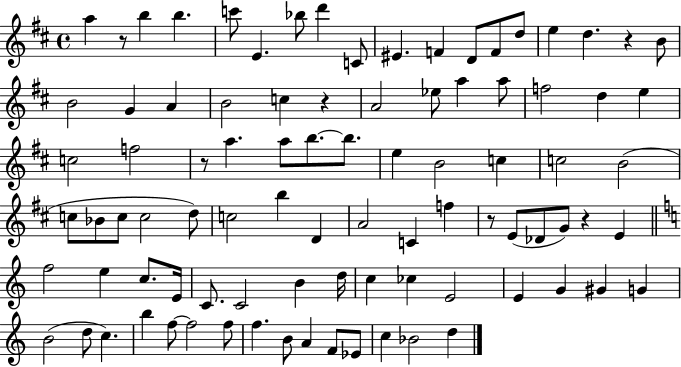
X:1
T:
M:C
L:1/8
K:D
a2 z b2 b3 | =c' E3 _b d'2 =C | ^E3 =F2 D =F d | e2 d3 z2 B |
B4 G2 A2 | B4 =c2 z2 | A4 _e a2 a | =f4 d2 e2 |
=c4 =f4 | z a3 a b3/2- b3/2 | e2 B4 =c2 | =c4 (B4 |
=c _B =c =c4 d) | =c4 b2 D2 | A4 =C2 =f2 | z (E _D G) z2 E2 ||
K:C
f4 e2 c3/2 E/2 | C3/2 C4 B2 d/2 | c2 _c2 E4 | E2 G2 ^G2 =G2 |
(B4 d c3) | b2 f- f4 f | f3 B A2 F _E | c2 _B4 d2 |]